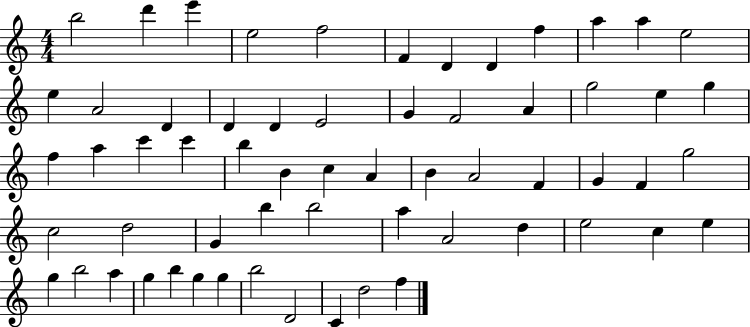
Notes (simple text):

B5/h D6/q E6/q E5/h F5/h F4/q D4/q D4/q F5/q A5/q A5/q E5/h E5/q A4/h D4/q D4/q D4/q E4/h G4/q F4/h A4/q G5/h E5/q G5/q F5/q A5/q C6/q C6/q B5/q B4/q C5/q A4/q B4/q A4/h F4/q G4/q F4/q G5/h C5/h D5/h G4/q B5/q B5/h A5/q A4/h D5/q E5/h C5/q E5/q G5/q B5/h A5/q G5/q B5/q G5/q G5/q B5/h D4/h C4/q D5/h F5/q